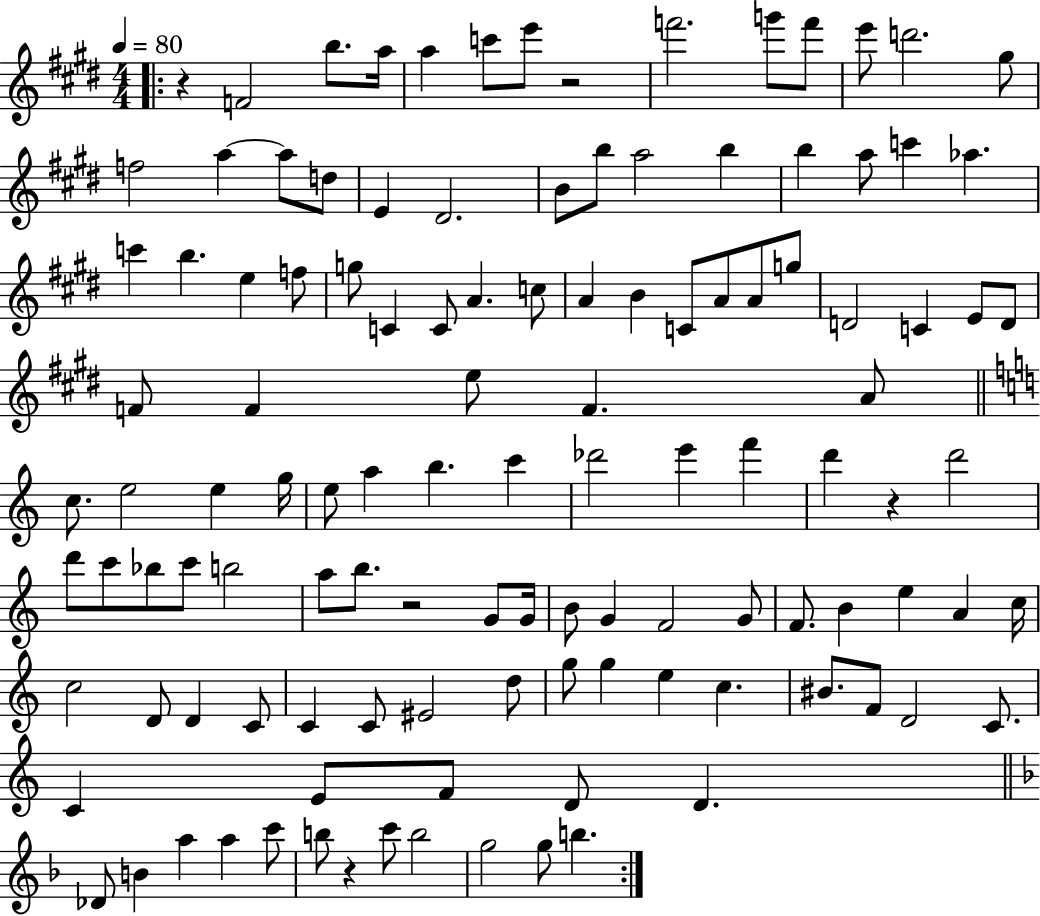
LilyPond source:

{
  \clef treble
  \numericTimeSignature
  \time 4/4
  \key e \major
  \tempo 4 = 80
  \repeat volta 2 { \bar ".|:" r4 f'2 b''8. a''16 | a''4 c'''8 e'''8 r2 | f'''2. g'''8 f'''8 | e'''8 d'''2. gis''8 | \break f''2 a''4~ a''8 d''8 | e'4 dis'2. | b'8 b''8 a''2 b''4 | b''4 a''8 c'''4 aes''4. | \break c'''4 b''4. e''4 f''8 | g''8 c'4 c'8 a'4. c''8 | a'4 b'4 c'8 a'8 a'8 g''8 | d'2 c'4 e'8 d'8 | \break f'8 f'4 e''8 f'4. a'8 | \bar "||" \break \key c \major c''8. e''2 e''4 g''16 | e''8 a''4 b''4. c'''4 | des'''2 e'''4 f'''4 | d'''4 r4 d'''2 | \break d'''8 c'''8 bes''8 c'''8 b''2 | a''8 b''8. r2 g'8 g'16 | b'8 g'4 f'2 g'8 | f'8. b'4 e''4 a'4 c''16 | \break c''2 d'8 d'4 c'8 | c'4 c'8 eis'2 d''8 | g''8 g''4 e''4 c''4. | bis'8. f'8 d'2 c'8. | \break c'4 e'8 f'8 d'8 d'4. | \bar "||" \break \key f \major des'8 b'4 a''4 a''4 c'''8 | b''8 r4 c'''8 b''2 | g''2 g''8 b''4. | }
}